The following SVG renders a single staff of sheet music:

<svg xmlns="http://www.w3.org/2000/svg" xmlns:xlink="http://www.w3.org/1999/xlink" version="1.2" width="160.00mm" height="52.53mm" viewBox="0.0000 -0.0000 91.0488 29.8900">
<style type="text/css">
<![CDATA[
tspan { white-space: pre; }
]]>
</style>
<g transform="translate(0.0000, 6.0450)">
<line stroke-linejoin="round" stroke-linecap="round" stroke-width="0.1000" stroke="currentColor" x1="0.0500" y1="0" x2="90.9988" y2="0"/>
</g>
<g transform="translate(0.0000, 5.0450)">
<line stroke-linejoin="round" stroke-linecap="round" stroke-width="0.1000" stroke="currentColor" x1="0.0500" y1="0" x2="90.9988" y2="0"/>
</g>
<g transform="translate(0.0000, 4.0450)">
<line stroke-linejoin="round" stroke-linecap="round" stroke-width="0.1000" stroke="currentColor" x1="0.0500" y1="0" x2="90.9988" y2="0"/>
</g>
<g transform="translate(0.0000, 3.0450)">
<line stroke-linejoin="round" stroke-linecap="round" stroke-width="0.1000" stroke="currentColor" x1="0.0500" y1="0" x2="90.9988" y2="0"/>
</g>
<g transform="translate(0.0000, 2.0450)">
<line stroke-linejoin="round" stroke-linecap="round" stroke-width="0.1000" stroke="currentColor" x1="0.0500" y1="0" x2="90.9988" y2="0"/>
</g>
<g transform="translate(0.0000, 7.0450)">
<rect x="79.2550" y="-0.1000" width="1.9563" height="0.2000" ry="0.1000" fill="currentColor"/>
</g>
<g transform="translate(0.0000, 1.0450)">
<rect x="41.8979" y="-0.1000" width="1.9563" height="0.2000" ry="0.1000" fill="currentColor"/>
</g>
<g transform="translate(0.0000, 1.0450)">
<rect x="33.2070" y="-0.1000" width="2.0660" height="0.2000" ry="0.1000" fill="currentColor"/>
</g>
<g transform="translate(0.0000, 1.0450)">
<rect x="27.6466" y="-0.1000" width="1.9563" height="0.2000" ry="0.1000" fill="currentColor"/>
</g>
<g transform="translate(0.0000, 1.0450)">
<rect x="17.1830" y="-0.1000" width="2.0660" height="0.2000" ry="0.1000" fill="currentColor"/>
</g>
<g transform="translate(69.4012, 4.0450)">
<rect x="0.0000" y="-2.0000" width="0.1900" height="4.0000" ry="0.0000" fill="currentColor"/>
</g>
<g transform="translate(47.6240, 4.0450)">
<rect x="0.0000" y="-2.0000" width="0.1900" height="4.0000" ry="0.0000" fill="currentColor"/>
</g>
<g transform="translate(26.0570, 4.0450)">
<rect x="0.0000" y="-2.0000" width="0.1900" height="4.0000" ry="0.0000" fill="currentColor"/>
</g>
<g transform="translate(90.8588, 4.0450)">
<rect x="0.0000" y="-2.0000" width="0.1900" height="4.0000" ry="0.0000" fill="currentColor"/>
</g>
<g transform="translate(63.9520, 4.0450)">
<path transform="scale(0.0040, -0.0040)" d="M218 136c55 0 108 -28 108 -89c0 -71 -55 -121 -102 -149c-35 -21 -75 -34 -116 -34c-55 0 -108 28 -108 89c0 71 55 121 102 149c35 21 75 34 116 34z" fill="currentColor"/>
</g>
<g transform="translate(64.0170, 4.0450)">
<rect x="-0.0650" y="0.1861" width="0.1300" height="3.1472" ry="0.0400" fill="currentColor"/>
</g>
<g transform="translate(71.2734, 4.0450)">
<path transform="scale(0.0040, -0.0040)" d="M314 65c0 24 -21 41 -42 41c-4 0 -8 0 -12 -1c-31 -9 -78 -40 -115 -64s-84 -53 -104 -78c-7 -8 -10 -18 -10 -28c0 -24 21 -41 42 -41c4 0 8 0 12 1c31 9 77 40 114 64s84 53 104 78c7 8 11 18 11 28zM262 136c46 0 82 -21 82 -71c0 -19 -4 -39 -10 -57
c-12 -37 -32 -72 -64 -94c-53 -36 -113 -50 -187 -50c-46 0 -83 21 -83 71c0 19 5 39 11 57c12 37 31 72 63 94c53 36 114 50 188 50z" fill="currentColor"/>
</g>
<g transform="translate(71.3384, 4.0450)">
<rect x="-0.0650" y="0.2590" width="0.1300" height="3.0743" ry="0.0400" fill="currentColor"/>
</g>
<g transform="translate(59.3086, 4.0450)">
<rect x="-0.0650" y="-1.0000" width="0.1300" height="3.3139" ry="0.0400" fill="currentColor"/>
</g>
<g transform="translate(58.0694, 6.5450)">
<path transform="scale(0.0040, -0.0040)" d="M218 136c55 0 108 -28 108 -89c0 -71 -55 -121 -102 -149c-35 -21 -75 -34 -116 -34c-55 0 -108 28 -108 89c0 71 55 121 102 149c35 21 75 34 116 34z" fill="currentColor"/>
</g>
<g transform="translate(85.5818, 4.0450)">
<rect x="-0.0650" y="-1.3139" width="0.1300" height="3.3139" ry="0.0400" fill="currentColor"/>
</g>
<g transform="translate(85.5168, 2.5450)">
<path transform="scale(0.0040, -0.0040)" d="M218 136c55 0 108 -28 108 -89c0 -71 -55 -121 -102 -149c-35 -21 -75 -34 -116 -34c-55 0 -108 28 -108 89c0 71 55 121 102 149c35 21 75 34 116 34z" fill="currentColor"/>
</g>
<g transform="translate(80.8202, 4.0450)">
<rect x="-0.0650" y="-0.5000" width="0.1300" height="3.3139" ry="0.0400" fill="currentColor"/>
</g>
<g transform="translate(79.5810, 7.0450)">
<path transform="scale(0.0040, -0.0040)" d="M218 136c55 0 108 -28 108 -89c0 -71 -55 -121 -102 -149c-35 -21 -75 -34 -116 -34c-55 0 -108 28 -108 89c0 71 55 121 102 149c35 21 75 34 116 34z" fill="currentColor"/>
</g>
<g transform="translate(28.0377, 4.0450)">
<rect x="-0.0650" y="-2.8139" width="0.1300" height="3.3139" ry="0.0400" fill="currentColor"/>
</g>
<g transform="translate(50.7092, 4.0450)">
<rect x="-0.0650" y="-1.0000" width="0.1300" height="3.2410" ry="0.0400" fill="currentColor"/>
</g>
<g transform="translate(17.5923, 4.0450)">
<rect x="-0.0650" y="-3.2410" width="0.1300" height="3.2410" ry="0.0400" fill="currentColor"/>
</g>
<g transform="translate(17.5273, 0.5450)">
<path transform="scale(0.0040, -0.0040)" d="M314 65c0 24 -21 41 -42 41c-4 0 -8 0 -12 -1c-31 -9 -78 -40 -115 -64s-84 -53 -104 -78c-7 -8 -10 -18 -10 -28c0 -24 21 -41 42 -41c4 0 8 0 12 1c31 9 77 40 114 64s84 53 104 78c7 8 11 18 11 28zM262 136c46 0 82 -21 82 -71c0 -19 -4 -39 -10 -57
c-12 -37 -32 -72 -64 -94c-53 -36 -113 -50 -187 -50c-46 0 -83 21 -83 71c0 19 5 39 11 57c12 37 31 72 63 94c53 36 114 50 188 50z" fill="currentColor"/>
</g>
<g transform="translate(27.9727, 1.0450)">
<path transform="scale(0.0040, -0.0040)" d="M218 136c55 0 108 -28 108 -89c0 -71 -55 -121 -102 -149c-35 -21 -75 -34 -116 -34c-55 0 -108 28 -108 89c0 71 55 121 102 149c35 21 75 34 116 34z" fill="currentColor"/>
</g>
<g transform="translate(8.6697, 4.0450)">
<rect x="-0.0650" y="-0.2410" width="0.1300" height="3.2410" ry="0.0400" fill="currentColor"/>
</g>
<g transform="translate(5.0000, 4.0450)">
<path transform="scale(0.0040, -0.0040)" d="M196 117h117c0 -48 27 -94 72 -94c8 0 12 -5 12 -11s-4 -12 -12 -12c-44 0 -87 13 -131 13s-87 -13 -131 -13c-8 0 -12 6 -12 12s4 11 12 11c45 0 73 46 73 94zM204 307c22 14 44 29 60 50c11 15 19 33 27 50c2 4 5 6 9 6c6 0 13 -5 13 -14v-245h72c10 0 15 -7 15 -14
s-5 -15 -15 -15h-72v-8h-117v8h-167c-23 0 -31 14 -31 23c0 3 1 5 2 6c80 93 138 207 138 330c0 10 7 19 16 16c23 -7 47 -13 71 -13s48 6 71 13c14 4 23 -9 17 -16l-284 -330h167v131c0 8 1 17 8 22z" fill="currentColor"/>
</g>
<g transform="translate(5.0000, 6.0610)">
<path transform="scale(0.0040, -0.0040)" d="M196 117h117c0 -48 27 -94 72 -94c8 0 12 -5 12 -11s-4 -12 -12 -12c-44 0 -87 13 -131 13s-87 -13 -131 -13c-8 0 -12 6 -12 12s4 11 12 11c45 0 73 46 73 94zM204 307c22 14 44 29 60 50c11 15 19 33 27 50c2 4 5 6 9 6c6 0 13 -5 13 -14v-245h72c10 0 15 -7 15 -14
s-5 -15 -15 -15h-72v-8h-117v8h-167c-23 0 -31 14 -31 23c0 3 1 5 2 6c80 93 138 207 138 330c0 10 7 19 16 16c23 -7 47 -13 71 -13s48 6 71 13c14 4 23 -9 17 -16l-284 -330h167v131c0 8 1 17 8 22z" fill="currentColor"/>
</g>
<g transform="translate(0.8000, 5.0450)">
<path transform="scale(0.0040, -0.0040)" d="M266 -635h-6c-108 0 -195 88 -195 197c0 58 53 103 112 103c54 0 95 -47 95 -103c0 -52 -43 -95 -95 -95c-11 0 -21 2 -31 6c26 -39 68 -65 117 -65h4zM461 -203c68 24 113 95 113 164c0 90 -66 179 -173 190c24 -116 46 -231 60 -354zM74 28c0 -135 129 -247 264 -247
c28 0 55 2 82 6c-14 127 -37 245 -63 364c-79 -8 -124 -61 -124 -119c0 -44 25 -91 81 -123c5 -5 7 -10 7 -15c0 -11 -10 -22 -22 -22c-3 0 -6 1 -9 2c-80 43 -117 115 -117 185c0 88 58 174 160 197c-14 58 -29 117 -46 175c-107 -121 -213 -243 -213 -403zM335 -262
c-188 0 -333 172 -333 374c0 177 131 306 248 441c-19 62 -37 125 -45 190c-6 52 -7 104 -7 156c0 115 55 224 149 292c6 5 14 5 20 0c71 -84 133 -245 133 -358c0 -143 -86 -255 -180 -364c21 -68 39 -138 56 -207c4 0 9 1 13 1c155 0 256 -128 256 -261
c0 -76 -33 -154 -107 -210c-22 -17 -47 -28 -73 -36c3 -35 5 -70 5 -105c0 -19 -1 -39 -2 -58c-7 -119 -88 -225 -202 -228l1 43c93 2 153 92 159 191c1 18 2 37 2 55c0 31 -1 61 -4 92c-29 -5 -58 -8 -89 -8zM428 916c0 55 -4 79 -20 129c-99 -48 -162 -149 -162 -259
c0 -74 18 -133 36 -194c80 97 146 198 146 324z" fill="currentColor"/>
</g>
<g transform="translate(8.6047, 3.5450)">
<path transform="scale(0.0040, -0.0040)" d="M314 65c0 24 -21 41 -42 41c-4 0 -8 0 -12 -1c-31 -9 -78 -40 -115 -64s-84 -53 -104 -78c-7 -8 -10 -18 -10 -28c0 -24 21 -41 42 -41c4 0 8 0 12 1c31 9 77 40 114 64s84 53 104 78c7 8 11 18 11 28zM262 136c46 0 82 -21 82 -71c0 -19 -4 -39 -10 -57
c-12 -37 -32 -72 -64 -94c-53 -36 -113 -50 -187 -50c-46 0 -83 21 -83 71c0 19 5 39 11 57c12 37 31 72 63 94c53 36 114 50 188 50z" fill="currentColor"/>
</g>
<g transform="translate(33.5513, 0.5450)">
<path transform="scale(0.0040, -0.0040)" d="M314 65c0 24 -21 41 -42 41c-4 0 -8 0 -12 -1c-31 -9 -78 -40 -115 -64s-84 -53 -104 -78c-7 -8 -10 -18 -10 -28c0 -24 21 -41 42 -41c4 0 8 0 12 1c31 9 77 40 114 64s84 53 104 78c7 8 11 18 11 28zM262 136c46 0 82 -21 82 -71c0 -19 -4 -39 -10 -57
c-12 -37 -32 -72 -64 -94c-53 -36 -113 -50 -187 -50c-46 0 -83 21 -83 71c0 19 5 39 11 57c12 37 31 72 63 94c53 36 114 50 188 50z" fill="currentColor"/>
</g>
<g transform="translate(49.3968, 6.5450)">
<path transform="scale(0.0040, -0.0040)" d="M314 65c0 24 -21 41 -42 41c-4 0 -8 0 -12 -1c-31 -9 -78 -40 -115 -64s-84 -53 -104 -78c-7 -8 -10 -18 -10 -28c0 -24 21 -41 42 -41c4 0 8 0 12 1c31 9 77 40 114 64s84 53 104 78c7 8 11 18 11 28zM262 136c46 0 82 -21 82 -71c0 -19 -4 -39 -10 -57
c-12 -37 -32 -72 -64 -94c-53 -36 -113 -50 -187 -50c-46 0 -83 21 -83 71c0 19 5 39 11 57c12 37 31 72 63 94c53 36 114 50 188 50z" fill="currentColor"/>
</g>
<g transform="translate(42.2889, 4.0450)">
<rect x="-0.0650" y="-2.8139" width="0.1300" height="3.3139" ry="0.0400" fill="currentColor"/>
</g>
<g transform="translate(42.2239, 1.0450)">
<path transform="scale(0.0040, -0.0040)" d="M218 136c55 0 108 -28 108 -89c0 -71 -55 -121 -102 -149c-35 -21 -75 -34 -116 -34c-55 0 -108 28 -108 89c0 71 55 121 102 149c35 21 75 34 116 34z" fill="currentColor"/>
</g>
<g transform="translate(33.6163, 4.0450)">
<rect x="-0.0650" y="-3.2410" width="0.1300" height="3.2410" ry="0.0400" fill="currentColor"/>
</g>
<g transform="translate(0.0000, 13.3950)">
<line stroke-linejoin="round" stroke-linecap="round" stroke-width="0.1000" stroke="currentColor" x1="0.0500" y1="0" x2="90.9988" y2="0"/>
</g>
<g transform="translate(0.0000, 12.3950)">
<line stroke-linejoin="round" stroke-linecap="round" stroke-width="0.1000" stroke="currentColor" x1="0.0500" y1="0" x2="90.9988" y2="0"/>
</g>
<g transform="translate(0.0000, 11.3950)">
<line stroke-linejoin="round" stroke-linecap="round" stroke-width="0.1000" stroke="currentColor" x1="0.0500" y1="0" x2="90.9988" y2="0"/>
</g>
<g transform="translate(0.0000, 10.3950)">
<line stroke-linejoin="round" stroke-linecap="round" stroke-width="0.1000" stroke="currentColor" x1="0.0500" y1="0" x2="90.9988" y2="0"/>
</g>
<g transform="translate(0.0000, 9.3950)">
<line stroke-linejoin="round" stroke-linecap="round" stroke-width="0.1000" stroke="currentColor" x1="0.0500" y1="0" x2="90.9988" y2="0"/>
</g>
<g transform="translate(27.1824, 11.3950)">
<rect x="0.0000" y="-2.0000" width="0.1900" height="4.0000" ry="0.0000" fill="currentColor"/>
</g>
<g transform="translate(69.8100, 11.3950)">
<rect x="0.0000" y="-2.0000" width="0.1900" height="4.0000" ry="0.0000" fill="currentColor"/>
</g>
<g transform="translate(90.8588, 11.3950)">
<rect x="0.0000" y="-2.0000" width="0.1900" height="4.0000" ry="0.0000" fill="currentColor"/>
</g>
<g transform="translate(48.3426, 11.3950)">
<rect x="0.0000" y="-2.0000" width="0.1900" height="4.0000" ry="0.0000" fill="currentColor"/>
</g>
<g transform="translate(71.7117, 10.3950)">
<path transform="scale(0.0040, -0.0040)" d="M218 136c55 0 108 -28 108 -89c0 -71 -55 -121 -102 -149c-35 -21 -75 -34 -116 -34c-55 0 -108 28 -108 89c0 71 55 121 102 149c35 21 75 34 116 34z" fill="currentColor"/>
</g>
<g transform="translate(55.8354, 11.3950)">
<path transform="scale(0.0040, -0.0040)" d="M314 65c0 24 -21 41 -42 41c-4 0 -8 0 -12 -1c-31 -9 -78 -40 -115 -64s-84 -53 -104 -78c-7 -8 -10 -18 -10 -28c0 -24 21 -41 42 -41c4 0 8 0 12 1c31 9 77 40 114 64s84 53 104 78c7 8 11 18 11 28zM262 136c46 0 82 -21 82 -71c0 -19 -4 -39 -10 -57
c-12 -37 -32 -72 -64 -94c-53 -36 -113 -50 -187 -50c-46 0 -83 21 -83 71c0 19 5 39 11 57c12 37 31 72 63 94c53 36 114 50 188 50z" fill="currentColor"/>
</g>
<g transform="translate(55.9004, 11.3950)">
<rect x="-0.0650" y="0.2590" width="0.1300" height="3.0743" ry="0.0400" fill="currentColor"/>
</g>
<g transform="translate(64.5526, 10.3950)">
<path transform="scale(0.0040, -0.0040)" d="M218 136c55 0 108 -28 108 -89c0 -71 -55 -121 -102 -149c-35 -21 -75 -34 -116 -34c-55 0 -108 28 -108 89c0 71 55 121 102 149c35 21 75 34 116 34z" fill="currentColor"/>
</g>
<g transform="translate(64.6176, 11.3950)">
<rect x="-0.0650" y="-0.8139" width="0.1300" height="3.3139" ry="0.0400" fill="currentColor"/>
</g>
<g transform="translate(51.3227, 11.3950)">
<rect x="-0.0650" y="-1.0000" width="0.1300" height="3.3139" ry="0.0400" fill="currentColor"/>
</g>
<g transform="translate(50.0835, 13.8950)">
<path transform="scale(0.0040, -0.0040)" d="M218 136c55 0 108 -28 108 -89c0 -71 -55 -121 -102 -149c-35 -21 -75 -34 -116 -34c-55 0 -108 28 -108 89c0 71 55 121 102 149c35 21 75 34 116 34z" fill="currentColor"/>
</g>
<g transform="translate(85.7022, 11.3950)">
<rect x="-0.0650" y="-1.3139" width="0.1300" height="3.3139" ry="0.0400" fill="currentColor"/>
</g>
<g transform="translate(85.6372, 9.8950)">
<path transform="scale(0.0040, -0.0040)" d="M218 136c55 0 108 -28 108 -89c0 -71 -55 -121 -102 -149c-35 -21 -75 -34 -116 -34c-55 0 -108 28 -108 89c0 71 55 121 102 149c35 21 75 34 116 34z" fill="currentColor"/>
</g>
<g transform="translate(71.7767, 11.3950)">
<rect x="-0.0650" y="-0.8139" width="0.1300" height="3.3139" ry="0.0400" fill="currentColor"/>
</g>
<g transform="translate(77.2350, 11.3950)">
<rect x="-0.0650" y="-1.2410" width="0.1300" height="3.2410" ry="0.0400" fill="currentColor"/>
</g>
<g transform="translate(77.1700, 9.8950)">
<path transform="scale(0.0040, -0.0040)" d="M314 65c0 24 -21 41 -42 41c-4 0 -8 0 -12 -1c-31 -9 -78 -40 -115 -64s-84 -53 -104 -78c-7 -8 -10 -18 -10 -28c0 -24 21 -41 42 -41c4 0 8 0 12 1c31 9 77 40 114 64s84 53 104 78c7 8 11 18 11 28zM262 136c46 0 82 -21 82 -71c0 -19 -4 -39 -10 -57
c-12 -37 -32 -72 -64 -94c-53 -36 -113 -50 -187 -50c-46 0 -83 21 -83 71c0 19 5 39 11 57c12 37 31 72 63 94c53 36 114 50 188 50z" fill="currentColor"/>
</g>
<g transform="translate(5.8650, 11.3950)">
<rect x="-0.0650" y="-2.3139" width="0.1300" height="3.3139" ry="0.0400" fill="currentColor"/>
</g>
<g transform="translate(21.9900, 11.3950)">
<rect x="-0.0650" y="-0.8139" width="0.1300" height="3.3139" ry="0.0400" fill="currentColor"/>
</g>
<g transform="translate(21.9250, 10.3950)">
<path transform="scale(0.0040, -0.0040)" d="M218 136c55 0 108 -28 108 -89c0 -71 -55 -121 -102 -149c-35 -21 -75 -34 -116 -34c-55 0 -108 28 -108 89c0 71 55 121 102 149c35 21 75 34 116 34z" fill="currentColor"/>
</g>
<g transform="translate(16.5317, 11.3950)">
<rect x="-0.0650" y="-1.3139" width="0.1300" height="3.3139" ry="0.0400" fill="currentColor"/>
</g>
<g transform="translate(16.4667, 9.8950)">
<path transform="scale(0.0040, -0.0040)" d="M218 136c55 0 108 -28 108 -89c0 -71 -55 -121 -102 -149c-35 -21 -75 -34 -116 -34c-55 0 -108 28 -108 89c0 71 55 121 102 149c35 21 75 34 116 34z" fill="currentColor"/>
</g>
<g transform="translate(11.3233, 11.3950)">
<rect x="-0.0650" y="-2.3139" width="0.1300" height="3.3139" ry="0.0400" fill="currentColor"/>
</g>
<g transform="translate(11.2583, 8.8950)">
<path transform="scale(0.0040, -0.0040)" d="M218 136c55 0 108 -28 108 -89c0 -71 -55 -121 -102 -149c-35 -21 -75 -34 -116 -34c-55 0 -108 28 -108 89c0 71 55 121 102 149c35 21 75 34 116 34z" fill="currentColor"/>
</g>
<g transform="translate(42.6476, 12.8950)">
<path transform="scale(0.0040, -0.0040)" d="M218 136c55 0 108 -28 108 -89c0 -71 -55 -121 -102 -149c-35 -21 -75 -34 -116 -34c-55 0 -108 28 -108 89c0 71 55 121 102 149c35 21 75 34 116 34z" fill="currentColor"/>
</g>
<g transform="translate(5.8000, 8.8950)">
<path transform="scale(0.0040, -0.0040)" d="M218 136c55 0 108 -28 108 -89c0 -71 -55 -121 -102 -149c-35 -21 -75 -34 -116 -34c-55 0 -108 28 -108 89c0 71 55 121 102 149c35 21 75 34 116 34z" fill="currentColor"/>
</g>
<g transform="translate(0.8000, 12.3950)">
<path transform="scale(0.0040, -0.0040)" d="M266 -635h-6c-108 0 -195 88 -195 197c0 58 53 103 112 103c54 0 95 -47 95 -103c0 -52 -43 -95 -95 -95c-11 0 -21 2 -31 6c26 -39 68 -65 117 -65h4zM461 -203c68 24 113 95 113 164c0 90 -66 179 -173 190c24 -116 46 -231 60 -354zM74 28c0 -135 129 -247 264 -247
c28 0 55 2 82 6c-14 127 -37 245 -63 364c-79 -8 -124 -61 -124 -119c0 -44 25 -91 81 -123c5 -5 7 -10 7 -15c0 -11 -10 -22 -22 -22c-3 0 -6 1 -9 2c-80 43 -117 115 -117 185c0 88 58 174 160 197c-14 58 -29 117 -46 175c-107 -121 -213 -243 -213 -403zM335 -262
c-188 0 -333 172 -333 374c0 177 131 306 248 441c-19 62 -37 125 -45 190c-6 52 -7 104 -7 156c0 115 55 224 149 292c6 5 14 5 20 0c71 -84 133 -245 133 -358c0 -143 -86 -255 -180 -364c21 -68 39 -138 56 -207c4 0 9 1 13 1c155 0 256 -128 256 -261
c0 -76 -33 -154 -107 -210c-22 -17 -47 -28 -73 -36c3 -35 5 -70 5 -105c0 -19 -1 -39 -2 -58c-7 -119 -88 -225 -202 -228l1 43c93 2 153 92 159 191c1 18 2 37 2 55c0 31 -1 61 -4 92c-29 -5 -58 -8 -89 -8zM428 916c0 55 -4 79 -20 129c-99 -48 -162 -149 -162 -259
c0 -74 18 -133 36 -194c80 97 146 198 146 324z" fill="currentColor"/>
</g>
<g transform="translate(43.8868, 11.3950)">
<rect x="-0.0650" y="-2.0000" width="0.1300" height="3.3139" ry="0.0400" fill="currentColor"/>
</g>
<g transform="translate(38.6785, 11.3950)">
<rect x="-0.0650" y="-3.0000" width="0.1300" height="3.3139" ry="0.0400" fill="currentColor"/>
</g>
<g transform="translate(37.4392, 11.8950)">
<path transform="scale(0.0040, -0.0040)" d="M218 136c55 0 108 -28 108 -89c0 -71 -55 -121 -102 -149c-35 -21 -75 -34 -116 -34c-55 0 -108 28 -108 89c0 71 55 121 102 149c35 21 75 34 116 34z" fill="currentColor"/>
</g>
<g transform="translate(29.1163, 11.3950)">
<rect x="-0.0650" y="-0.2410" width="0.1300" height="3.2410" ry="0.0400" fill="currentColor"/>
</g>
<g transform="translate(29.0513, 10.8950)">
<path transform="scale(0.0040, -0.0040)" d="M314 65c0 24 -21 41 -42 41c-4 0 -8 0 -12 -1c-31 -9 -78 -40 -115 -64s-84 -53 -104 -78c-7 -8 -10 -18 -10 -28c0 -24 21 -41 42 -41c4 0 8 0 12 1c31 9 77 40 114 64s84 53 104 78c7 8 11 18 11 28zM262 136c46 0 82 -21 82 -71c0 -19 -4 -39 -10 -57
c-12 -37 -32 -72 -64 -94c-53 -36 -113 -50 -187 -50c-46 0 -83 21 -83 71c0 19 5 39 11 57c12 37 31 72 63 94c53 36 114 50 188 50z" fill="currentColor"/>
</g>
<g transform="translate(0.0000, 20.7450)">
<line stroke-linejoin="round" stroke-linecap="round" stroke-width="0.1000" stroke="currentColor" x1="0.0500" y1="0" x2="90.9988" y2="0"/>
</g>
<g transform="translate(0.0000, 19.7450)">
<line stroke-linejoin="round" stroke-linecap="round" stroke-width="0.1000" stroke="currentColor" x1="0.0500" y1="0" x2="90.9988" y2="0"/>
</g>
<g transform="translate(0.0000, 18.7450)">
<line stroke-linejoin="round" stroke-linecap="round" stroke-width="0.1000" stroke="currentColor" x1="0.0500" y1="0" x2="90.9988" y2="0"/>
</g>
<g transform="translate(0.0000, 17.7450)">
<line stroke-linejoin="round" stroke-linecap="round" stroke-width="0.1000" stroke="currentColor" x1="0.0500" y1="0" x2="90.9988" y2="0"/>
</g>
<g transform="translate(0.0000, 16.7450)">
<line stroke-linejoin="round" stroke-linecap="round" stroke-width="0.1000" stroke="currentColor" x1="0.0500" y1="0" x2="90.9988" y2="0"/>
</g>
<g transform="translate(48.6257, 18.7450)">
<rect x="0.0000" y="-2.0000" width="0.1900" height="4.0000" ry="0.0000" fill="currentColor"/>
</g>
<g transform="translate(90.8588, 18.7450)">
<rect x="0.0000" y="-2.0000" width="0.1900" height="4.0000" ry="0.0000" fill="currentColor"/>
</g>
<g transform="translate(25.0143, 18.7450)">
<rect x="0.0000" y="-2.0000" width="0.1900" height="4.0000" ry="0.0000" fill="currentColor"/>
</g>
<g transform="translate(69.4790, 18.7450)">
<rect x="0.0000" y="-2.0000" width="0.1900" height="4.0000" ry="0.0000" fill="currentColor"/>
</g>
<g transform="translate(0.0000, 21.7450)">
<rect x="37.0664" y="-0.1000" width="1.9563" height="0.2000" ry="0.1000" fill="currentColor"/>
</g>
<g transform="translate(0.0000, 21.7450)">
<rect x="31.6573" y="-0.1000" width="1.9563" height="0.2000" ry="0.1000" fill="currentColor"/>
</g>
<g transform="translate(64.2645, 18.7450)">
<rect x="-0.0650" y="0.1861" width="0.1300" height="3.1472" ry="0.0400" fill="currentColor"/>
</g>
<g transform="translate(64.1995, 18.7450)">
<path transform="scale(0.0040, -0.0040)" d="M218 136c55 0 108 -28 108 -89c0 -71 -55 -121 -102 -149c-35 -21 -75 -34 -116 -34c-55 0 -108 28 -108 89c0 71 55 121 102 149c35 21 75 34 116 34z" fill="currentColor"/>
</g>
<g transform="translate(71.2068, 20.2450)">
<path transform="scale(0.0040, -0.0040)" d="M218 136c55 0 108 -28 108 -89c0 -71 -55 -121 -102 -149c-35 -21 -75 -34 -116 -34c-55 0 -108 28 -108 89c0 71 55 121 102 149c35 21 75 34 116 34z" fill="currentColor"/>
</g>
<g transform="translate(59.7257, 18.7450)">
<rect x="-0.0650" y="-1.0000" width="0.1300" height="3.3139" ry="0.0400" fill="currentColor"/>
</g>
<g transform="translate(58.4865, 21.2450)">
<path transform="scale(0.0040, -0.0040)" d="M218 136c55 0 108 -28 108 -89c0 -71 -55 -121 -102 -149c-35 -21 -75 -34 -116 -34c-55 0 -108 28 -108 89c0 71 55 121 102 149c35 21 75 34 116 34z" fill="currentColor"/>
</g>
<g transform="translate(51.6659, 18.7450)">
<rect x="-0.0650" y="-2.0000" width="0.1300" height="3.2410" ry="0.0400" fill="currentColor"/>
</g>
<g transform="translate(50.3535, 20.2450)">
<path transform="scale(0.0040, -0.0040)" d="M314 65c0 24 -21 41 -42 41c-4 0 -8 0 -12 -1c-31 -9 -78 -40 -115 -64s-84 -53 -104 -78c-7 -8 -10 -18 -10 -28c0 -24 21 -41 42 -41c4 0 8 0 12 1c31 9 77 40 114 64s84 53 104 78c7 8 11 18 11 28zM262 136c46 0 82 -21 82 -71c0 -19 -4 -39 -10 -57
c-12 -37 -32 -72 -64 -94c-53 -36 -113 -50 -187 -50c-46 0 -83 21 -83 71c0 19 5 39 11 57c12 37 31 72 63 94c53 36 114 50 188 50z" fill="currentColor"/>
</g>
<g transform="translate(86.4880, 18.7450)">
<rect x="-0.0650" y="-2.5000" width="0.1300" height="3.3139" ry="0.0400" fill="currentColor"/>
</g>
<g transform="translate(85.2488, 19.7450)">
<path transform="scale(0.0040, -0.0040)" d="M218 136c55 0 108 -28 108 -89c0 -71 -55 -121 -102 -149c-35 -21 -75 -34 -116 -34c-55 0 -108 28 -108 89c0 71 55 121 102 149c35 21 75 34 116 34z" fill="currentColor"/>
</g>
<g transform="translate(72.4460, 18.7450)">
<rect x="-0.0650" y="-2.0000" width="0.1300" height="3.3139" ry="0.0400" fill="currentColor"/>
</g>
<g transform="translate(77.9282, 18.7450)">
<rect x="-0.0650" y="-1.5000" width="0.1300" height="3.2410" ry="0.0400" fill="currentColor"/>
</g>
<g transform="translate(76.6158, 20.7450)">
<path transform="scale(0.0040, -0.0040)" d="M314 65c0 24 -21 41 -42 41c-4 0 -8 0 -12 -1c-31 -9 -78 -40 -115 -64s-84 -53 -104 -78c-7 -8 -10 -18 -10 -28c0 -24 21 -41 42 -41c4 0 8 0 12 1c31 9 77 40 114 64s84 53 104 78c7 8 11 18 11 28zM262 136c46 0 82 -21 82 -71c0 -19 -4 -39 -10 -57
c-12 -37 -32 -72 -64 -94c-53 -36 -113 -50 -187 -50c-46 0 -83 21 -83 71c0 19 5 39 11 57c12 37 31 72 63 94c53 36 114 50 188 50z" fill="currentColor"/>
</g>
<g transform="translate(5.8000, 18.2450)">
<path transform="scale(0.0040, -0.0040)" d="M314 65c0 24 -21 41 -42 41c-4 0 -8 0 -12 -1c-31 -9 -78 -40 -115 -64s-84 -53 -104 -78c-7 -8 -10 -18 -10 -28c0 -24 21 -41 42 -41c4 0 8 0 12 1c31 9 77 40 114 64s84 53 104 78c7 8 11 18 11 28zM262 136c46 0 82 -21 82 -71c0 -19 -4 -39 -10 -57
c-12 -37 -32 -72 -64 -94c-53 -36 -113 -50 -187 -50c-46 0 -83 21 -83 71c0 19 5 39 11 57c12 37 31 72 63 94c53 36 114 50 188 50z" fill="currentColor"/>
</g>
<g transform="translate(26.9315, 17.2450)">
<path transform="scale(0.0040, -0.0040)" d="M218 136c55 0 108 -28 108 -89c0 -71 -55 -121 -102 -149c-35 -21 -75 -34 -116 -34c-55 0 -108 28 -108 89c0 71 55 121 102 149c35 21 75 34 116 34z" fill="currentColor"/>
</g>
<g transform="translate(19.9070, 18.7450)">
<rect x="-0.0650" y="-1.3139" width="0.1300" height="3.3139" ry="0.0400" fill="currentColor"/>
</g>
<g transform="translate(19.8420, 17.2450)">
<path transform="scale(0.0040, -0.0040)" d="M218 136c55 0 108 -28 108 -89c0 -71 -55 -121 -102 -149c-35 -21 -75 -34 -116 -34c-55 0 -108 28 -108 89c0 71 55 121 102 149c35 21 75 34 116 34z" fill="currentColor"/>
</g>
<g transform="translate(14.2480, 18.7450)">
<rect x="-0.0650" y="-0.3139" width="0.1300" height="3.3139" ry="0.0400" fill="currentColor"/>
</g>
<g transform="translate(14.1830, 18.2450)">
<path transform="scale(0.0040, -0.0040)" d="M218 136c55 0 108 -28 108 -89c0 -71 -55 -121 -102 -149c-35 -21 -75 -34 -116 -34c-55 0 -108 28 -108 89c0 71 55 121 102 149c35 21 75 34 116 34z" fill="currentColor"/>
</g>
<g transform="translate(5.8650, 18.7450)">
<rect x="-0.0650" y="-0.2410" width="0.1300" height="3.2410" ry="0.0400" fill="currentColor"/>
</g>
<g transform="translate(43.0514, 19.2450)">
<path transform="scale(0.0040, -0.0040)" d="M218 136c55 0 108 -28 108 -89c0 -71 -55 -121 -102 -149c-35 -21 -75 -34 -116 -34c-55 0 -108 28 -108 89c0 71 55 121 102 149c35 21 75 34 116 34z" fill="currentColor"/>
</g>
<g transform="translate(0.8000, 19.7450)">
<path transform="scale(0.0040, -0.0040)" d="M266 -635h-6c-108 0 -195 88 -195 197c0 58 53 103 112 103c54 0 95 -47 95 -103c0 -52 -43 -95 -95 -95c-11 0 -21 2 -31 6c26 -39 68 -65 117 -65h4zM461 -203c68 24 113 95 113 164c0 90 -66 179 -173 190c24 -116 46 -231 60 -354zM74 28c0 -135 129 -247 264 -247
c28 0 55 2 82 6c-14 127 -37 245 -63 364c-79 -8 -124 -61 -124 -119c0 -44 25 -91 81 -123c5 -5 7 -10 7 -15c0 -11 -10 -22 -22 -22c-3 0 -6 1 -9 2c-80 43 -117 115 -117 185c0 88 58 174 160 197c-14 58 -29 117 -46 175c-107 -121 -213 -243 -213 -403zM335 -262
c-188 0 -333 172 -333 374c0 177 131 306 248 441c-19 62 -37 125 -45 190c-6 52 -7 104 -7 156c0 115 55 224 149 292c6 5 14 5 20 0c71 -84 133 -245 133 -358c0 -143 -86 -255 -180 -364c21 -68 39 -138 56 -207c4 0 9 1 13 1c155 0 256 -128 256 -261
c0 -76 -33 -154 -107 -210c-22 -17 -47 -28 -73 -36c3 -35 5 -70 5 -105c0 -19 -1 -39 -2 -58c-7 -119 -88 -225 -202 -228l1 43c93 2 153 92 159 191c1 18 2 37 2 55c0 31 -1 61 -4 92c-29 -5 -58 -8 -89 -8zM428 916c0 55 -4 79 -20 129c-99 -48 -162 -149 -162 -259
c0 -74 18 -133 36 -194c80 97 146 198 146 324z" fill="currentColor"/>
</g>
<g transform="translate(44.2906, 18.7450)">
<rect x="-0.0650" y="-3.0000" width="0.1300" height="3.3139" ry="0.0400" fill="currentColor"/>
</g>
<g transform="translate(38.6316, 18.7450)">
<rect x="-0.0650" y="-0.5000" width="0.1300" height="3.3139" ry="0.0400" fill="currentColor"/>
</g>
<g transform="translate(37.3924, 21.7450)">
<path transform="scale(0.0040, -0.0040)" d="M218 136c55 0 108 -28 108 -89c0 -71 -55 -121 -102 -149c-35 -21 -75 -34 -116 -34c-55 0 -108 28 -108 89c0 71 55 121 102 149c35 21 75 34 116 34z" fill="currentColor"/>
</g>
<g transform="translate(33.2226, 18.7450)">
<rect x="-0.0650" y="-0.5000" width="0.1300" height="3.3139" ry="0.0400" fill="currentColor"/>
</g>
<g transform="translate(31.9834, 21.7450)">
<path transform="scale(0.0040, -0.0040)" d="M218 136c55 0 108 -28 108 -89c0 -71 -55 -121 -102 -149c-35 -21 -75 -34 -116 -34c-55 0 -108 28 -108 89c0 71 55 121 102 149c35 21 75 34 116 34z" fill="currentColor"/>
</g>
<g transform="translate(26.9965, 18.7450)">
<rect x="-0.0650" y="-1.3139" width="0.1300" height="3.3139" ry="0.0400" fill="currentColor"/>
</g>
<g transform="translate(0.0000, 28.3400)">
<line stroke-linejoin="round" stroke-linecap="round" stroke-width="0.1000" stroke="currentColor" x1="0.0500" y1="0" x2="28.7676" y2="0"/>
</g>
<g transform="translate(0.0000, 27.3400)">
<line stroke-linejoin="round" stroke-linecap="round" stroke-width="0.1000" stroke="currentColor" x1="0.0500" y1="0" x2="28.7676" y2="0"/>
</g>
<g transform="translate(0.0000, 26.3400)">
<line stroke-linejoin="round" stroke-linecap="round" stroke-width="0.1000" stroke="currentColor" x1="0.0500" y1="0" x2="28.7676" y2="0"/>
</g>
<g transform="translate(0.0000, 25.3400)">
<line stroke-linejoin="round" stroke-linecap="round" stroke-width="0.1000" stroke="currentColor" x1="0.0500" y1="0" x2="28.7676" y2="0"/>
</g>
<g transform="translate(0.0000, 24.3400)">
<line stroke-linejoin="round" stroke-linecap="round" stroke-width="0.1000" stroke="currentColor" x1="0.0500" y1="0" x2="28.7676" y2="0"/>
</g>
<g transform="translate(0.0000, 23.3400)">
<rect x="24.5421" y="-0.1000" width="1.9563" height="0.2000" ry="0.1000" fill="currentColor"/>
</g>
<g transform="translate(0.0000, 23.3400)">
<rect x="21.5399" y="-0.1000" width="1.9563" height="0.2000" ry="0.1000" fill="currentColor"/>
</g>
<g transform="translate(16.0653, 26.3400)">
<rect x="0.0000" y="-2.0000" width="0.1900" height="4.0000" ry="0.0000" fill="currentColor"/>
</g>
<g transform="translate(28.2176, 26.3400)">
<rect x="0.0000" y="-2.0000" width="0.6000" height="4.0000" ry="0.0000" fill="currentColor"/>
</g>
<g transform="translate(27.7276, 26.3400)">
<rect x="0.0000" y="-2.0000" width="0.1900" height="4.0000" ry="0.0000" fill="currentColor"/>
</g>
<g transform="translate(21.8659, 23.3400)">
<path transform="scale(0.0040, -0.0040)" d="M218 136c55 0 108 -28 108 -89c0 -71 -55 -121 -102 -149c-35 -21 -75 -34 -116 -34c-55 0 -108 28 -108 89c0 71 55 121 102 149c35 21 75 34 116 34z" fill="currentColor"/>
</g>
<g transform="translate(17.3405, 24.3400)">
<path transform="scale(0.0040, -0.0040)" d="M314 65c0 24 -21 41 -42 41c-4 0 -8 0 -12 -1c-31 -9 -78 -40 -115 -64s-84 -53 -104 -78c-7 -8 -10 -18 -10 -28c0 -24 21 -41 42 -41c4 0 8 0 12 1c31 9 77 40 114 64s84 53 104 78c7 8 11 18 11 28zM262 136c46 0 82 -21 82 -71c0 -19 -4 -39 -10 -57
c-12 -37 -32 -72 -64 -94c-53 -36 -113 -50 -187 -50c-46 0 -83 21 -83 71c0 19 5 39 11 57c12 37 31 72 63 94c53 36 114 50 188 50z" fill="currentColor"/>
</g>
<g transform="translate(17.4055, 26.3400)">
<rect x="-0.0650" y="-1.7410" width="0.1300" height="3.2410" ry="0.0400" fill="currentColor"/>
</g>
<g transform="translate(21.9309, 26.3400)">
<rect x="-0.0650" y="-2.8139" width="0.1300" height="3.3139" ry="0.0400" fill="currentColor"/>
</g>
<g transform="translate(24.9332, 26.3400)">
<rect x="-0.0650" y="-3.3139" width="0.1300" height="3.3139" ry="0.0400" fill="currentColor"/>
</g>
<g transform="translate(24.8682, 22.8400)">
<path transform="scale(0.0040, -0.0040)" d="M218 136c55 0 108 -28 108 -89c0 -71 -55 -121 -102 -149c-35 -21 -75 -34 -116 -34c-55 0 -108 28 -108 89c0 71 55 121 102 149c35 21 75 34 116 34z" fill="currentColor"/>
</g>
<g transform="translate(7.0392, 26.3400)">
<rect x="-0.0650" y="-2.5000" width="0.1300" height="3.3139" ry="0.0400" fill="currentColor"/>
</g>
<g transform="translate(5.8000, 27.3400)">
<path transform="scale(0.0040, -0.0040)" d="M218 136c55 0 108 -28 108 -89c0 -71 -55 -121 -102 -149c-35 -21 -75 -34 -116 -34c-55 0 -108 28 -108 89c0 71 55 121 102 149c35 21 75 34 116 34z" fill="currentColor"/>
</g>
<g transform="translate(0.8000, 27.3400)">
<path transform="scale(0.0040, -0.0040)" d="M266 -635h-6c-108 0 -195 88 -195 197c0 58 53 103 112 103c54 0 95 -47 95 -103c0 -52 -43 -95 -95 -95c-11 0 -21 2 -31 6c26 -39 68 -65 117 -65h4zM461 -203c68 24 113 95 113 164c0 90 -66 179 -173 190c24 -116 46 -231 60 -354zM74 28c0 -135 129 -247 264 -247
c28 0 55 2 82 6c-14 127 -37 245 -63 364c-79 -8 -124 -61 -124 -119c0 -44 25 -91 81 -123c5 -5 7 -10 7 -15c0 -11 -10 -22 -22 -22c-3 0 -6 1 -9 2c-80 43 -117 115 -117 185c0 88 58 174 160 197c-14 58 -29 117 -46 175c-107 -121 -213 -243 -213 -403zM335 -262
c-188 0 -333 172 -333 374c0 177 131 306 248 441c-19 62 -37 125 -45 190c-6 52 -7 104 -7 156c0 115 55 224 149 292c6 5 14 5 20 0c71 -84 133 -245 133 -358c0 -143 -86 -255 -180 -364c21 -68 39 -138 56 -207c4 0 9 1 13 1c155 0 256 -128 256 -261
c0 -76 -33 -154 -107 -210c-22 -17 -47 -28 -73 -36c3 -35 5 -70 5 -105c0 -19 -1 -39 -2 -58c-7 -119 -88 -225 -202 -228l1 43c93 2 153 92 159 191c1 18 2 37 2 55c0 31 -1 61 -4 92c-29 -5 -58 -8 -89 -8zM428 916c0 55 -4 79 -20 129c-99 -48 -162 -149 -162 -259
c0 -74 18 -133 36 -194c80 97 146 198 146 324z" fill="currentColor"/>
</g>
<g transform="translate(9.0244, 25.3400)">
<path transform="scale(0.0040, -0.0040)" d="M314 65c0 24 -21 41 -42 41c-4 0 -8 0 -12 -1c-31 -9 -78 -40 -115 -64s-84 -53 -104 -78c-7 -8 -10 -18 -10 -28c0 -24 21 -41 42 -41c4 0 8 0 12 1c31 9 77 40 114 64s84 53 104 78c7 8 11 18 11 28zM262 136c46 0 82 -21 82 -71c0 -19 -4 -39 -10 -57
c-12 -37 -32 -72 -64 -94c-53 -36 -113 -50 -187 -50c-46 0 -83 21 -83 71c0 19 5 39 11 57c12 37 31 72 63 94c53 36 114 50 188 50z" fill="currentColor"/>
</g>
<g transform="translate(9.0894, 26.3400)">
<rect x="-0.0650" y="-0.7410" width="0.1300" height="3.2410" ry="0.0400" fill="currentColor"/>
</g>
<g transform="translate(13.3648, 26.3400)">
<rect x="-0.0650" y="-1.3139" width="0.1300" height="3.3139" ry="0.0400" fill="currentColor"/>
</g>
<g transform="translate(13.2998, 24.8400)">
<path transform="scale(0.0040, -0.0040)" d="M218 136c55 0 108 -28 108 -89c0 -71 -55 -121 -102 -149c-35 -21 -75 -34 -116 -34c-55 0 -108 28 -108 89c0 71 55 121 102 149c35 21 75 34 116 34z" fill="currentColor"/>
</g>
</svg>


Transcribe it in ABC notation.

X:1
T:
M:4/4
L:1/8
K:C
c4 b4 | a2 b4 a2 | D4 D2 B2 | B4 C2 e2 |
g2 g2 e2 d2 | c4 A2 F2 | D2 B4 d2 | d2 e4 e2 |
c4 c2 e2 | e2 C2 C2 A2 | F4 D2 B2 | F2 E4 G2 |
G2 d4 e2 | f4 a2 b2 |]